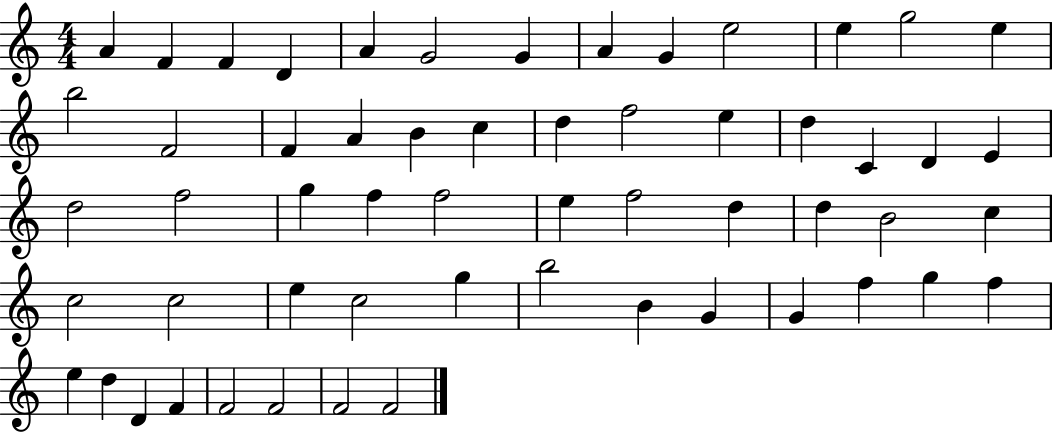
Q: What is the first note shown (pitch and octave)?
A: A4